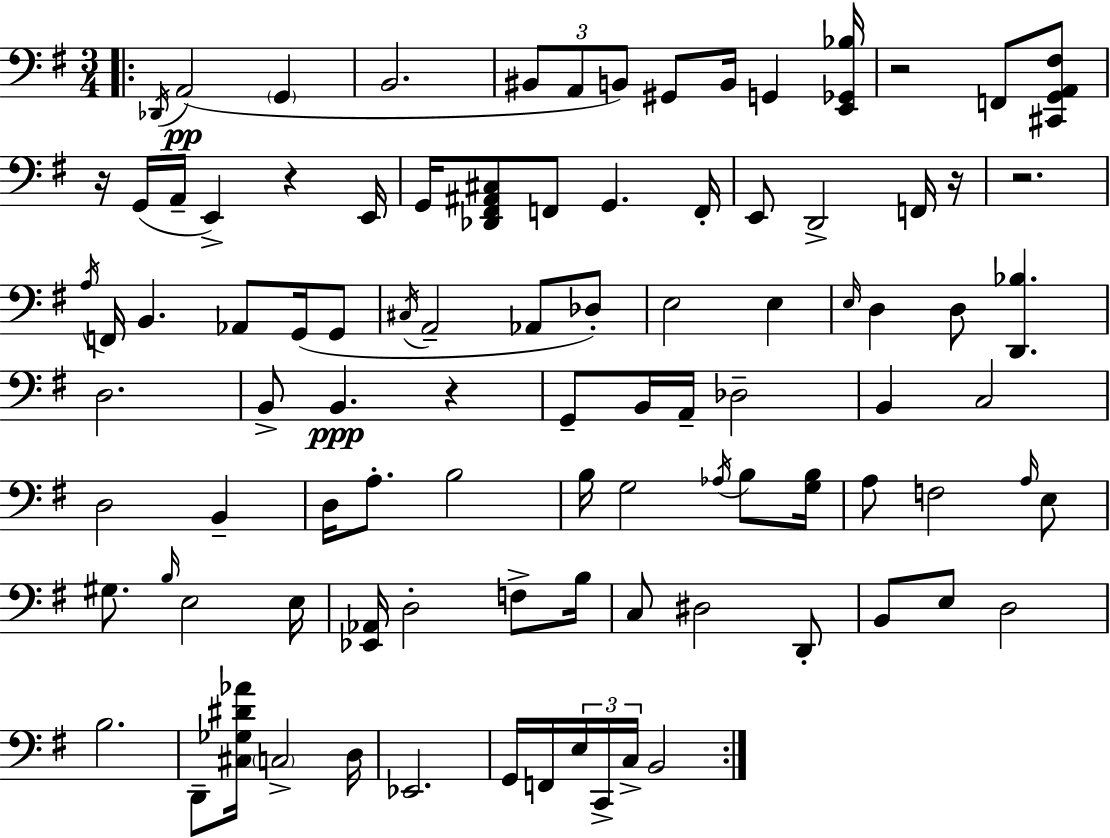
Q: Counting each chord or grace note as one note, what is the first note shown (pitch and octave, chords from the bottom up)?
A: Db2